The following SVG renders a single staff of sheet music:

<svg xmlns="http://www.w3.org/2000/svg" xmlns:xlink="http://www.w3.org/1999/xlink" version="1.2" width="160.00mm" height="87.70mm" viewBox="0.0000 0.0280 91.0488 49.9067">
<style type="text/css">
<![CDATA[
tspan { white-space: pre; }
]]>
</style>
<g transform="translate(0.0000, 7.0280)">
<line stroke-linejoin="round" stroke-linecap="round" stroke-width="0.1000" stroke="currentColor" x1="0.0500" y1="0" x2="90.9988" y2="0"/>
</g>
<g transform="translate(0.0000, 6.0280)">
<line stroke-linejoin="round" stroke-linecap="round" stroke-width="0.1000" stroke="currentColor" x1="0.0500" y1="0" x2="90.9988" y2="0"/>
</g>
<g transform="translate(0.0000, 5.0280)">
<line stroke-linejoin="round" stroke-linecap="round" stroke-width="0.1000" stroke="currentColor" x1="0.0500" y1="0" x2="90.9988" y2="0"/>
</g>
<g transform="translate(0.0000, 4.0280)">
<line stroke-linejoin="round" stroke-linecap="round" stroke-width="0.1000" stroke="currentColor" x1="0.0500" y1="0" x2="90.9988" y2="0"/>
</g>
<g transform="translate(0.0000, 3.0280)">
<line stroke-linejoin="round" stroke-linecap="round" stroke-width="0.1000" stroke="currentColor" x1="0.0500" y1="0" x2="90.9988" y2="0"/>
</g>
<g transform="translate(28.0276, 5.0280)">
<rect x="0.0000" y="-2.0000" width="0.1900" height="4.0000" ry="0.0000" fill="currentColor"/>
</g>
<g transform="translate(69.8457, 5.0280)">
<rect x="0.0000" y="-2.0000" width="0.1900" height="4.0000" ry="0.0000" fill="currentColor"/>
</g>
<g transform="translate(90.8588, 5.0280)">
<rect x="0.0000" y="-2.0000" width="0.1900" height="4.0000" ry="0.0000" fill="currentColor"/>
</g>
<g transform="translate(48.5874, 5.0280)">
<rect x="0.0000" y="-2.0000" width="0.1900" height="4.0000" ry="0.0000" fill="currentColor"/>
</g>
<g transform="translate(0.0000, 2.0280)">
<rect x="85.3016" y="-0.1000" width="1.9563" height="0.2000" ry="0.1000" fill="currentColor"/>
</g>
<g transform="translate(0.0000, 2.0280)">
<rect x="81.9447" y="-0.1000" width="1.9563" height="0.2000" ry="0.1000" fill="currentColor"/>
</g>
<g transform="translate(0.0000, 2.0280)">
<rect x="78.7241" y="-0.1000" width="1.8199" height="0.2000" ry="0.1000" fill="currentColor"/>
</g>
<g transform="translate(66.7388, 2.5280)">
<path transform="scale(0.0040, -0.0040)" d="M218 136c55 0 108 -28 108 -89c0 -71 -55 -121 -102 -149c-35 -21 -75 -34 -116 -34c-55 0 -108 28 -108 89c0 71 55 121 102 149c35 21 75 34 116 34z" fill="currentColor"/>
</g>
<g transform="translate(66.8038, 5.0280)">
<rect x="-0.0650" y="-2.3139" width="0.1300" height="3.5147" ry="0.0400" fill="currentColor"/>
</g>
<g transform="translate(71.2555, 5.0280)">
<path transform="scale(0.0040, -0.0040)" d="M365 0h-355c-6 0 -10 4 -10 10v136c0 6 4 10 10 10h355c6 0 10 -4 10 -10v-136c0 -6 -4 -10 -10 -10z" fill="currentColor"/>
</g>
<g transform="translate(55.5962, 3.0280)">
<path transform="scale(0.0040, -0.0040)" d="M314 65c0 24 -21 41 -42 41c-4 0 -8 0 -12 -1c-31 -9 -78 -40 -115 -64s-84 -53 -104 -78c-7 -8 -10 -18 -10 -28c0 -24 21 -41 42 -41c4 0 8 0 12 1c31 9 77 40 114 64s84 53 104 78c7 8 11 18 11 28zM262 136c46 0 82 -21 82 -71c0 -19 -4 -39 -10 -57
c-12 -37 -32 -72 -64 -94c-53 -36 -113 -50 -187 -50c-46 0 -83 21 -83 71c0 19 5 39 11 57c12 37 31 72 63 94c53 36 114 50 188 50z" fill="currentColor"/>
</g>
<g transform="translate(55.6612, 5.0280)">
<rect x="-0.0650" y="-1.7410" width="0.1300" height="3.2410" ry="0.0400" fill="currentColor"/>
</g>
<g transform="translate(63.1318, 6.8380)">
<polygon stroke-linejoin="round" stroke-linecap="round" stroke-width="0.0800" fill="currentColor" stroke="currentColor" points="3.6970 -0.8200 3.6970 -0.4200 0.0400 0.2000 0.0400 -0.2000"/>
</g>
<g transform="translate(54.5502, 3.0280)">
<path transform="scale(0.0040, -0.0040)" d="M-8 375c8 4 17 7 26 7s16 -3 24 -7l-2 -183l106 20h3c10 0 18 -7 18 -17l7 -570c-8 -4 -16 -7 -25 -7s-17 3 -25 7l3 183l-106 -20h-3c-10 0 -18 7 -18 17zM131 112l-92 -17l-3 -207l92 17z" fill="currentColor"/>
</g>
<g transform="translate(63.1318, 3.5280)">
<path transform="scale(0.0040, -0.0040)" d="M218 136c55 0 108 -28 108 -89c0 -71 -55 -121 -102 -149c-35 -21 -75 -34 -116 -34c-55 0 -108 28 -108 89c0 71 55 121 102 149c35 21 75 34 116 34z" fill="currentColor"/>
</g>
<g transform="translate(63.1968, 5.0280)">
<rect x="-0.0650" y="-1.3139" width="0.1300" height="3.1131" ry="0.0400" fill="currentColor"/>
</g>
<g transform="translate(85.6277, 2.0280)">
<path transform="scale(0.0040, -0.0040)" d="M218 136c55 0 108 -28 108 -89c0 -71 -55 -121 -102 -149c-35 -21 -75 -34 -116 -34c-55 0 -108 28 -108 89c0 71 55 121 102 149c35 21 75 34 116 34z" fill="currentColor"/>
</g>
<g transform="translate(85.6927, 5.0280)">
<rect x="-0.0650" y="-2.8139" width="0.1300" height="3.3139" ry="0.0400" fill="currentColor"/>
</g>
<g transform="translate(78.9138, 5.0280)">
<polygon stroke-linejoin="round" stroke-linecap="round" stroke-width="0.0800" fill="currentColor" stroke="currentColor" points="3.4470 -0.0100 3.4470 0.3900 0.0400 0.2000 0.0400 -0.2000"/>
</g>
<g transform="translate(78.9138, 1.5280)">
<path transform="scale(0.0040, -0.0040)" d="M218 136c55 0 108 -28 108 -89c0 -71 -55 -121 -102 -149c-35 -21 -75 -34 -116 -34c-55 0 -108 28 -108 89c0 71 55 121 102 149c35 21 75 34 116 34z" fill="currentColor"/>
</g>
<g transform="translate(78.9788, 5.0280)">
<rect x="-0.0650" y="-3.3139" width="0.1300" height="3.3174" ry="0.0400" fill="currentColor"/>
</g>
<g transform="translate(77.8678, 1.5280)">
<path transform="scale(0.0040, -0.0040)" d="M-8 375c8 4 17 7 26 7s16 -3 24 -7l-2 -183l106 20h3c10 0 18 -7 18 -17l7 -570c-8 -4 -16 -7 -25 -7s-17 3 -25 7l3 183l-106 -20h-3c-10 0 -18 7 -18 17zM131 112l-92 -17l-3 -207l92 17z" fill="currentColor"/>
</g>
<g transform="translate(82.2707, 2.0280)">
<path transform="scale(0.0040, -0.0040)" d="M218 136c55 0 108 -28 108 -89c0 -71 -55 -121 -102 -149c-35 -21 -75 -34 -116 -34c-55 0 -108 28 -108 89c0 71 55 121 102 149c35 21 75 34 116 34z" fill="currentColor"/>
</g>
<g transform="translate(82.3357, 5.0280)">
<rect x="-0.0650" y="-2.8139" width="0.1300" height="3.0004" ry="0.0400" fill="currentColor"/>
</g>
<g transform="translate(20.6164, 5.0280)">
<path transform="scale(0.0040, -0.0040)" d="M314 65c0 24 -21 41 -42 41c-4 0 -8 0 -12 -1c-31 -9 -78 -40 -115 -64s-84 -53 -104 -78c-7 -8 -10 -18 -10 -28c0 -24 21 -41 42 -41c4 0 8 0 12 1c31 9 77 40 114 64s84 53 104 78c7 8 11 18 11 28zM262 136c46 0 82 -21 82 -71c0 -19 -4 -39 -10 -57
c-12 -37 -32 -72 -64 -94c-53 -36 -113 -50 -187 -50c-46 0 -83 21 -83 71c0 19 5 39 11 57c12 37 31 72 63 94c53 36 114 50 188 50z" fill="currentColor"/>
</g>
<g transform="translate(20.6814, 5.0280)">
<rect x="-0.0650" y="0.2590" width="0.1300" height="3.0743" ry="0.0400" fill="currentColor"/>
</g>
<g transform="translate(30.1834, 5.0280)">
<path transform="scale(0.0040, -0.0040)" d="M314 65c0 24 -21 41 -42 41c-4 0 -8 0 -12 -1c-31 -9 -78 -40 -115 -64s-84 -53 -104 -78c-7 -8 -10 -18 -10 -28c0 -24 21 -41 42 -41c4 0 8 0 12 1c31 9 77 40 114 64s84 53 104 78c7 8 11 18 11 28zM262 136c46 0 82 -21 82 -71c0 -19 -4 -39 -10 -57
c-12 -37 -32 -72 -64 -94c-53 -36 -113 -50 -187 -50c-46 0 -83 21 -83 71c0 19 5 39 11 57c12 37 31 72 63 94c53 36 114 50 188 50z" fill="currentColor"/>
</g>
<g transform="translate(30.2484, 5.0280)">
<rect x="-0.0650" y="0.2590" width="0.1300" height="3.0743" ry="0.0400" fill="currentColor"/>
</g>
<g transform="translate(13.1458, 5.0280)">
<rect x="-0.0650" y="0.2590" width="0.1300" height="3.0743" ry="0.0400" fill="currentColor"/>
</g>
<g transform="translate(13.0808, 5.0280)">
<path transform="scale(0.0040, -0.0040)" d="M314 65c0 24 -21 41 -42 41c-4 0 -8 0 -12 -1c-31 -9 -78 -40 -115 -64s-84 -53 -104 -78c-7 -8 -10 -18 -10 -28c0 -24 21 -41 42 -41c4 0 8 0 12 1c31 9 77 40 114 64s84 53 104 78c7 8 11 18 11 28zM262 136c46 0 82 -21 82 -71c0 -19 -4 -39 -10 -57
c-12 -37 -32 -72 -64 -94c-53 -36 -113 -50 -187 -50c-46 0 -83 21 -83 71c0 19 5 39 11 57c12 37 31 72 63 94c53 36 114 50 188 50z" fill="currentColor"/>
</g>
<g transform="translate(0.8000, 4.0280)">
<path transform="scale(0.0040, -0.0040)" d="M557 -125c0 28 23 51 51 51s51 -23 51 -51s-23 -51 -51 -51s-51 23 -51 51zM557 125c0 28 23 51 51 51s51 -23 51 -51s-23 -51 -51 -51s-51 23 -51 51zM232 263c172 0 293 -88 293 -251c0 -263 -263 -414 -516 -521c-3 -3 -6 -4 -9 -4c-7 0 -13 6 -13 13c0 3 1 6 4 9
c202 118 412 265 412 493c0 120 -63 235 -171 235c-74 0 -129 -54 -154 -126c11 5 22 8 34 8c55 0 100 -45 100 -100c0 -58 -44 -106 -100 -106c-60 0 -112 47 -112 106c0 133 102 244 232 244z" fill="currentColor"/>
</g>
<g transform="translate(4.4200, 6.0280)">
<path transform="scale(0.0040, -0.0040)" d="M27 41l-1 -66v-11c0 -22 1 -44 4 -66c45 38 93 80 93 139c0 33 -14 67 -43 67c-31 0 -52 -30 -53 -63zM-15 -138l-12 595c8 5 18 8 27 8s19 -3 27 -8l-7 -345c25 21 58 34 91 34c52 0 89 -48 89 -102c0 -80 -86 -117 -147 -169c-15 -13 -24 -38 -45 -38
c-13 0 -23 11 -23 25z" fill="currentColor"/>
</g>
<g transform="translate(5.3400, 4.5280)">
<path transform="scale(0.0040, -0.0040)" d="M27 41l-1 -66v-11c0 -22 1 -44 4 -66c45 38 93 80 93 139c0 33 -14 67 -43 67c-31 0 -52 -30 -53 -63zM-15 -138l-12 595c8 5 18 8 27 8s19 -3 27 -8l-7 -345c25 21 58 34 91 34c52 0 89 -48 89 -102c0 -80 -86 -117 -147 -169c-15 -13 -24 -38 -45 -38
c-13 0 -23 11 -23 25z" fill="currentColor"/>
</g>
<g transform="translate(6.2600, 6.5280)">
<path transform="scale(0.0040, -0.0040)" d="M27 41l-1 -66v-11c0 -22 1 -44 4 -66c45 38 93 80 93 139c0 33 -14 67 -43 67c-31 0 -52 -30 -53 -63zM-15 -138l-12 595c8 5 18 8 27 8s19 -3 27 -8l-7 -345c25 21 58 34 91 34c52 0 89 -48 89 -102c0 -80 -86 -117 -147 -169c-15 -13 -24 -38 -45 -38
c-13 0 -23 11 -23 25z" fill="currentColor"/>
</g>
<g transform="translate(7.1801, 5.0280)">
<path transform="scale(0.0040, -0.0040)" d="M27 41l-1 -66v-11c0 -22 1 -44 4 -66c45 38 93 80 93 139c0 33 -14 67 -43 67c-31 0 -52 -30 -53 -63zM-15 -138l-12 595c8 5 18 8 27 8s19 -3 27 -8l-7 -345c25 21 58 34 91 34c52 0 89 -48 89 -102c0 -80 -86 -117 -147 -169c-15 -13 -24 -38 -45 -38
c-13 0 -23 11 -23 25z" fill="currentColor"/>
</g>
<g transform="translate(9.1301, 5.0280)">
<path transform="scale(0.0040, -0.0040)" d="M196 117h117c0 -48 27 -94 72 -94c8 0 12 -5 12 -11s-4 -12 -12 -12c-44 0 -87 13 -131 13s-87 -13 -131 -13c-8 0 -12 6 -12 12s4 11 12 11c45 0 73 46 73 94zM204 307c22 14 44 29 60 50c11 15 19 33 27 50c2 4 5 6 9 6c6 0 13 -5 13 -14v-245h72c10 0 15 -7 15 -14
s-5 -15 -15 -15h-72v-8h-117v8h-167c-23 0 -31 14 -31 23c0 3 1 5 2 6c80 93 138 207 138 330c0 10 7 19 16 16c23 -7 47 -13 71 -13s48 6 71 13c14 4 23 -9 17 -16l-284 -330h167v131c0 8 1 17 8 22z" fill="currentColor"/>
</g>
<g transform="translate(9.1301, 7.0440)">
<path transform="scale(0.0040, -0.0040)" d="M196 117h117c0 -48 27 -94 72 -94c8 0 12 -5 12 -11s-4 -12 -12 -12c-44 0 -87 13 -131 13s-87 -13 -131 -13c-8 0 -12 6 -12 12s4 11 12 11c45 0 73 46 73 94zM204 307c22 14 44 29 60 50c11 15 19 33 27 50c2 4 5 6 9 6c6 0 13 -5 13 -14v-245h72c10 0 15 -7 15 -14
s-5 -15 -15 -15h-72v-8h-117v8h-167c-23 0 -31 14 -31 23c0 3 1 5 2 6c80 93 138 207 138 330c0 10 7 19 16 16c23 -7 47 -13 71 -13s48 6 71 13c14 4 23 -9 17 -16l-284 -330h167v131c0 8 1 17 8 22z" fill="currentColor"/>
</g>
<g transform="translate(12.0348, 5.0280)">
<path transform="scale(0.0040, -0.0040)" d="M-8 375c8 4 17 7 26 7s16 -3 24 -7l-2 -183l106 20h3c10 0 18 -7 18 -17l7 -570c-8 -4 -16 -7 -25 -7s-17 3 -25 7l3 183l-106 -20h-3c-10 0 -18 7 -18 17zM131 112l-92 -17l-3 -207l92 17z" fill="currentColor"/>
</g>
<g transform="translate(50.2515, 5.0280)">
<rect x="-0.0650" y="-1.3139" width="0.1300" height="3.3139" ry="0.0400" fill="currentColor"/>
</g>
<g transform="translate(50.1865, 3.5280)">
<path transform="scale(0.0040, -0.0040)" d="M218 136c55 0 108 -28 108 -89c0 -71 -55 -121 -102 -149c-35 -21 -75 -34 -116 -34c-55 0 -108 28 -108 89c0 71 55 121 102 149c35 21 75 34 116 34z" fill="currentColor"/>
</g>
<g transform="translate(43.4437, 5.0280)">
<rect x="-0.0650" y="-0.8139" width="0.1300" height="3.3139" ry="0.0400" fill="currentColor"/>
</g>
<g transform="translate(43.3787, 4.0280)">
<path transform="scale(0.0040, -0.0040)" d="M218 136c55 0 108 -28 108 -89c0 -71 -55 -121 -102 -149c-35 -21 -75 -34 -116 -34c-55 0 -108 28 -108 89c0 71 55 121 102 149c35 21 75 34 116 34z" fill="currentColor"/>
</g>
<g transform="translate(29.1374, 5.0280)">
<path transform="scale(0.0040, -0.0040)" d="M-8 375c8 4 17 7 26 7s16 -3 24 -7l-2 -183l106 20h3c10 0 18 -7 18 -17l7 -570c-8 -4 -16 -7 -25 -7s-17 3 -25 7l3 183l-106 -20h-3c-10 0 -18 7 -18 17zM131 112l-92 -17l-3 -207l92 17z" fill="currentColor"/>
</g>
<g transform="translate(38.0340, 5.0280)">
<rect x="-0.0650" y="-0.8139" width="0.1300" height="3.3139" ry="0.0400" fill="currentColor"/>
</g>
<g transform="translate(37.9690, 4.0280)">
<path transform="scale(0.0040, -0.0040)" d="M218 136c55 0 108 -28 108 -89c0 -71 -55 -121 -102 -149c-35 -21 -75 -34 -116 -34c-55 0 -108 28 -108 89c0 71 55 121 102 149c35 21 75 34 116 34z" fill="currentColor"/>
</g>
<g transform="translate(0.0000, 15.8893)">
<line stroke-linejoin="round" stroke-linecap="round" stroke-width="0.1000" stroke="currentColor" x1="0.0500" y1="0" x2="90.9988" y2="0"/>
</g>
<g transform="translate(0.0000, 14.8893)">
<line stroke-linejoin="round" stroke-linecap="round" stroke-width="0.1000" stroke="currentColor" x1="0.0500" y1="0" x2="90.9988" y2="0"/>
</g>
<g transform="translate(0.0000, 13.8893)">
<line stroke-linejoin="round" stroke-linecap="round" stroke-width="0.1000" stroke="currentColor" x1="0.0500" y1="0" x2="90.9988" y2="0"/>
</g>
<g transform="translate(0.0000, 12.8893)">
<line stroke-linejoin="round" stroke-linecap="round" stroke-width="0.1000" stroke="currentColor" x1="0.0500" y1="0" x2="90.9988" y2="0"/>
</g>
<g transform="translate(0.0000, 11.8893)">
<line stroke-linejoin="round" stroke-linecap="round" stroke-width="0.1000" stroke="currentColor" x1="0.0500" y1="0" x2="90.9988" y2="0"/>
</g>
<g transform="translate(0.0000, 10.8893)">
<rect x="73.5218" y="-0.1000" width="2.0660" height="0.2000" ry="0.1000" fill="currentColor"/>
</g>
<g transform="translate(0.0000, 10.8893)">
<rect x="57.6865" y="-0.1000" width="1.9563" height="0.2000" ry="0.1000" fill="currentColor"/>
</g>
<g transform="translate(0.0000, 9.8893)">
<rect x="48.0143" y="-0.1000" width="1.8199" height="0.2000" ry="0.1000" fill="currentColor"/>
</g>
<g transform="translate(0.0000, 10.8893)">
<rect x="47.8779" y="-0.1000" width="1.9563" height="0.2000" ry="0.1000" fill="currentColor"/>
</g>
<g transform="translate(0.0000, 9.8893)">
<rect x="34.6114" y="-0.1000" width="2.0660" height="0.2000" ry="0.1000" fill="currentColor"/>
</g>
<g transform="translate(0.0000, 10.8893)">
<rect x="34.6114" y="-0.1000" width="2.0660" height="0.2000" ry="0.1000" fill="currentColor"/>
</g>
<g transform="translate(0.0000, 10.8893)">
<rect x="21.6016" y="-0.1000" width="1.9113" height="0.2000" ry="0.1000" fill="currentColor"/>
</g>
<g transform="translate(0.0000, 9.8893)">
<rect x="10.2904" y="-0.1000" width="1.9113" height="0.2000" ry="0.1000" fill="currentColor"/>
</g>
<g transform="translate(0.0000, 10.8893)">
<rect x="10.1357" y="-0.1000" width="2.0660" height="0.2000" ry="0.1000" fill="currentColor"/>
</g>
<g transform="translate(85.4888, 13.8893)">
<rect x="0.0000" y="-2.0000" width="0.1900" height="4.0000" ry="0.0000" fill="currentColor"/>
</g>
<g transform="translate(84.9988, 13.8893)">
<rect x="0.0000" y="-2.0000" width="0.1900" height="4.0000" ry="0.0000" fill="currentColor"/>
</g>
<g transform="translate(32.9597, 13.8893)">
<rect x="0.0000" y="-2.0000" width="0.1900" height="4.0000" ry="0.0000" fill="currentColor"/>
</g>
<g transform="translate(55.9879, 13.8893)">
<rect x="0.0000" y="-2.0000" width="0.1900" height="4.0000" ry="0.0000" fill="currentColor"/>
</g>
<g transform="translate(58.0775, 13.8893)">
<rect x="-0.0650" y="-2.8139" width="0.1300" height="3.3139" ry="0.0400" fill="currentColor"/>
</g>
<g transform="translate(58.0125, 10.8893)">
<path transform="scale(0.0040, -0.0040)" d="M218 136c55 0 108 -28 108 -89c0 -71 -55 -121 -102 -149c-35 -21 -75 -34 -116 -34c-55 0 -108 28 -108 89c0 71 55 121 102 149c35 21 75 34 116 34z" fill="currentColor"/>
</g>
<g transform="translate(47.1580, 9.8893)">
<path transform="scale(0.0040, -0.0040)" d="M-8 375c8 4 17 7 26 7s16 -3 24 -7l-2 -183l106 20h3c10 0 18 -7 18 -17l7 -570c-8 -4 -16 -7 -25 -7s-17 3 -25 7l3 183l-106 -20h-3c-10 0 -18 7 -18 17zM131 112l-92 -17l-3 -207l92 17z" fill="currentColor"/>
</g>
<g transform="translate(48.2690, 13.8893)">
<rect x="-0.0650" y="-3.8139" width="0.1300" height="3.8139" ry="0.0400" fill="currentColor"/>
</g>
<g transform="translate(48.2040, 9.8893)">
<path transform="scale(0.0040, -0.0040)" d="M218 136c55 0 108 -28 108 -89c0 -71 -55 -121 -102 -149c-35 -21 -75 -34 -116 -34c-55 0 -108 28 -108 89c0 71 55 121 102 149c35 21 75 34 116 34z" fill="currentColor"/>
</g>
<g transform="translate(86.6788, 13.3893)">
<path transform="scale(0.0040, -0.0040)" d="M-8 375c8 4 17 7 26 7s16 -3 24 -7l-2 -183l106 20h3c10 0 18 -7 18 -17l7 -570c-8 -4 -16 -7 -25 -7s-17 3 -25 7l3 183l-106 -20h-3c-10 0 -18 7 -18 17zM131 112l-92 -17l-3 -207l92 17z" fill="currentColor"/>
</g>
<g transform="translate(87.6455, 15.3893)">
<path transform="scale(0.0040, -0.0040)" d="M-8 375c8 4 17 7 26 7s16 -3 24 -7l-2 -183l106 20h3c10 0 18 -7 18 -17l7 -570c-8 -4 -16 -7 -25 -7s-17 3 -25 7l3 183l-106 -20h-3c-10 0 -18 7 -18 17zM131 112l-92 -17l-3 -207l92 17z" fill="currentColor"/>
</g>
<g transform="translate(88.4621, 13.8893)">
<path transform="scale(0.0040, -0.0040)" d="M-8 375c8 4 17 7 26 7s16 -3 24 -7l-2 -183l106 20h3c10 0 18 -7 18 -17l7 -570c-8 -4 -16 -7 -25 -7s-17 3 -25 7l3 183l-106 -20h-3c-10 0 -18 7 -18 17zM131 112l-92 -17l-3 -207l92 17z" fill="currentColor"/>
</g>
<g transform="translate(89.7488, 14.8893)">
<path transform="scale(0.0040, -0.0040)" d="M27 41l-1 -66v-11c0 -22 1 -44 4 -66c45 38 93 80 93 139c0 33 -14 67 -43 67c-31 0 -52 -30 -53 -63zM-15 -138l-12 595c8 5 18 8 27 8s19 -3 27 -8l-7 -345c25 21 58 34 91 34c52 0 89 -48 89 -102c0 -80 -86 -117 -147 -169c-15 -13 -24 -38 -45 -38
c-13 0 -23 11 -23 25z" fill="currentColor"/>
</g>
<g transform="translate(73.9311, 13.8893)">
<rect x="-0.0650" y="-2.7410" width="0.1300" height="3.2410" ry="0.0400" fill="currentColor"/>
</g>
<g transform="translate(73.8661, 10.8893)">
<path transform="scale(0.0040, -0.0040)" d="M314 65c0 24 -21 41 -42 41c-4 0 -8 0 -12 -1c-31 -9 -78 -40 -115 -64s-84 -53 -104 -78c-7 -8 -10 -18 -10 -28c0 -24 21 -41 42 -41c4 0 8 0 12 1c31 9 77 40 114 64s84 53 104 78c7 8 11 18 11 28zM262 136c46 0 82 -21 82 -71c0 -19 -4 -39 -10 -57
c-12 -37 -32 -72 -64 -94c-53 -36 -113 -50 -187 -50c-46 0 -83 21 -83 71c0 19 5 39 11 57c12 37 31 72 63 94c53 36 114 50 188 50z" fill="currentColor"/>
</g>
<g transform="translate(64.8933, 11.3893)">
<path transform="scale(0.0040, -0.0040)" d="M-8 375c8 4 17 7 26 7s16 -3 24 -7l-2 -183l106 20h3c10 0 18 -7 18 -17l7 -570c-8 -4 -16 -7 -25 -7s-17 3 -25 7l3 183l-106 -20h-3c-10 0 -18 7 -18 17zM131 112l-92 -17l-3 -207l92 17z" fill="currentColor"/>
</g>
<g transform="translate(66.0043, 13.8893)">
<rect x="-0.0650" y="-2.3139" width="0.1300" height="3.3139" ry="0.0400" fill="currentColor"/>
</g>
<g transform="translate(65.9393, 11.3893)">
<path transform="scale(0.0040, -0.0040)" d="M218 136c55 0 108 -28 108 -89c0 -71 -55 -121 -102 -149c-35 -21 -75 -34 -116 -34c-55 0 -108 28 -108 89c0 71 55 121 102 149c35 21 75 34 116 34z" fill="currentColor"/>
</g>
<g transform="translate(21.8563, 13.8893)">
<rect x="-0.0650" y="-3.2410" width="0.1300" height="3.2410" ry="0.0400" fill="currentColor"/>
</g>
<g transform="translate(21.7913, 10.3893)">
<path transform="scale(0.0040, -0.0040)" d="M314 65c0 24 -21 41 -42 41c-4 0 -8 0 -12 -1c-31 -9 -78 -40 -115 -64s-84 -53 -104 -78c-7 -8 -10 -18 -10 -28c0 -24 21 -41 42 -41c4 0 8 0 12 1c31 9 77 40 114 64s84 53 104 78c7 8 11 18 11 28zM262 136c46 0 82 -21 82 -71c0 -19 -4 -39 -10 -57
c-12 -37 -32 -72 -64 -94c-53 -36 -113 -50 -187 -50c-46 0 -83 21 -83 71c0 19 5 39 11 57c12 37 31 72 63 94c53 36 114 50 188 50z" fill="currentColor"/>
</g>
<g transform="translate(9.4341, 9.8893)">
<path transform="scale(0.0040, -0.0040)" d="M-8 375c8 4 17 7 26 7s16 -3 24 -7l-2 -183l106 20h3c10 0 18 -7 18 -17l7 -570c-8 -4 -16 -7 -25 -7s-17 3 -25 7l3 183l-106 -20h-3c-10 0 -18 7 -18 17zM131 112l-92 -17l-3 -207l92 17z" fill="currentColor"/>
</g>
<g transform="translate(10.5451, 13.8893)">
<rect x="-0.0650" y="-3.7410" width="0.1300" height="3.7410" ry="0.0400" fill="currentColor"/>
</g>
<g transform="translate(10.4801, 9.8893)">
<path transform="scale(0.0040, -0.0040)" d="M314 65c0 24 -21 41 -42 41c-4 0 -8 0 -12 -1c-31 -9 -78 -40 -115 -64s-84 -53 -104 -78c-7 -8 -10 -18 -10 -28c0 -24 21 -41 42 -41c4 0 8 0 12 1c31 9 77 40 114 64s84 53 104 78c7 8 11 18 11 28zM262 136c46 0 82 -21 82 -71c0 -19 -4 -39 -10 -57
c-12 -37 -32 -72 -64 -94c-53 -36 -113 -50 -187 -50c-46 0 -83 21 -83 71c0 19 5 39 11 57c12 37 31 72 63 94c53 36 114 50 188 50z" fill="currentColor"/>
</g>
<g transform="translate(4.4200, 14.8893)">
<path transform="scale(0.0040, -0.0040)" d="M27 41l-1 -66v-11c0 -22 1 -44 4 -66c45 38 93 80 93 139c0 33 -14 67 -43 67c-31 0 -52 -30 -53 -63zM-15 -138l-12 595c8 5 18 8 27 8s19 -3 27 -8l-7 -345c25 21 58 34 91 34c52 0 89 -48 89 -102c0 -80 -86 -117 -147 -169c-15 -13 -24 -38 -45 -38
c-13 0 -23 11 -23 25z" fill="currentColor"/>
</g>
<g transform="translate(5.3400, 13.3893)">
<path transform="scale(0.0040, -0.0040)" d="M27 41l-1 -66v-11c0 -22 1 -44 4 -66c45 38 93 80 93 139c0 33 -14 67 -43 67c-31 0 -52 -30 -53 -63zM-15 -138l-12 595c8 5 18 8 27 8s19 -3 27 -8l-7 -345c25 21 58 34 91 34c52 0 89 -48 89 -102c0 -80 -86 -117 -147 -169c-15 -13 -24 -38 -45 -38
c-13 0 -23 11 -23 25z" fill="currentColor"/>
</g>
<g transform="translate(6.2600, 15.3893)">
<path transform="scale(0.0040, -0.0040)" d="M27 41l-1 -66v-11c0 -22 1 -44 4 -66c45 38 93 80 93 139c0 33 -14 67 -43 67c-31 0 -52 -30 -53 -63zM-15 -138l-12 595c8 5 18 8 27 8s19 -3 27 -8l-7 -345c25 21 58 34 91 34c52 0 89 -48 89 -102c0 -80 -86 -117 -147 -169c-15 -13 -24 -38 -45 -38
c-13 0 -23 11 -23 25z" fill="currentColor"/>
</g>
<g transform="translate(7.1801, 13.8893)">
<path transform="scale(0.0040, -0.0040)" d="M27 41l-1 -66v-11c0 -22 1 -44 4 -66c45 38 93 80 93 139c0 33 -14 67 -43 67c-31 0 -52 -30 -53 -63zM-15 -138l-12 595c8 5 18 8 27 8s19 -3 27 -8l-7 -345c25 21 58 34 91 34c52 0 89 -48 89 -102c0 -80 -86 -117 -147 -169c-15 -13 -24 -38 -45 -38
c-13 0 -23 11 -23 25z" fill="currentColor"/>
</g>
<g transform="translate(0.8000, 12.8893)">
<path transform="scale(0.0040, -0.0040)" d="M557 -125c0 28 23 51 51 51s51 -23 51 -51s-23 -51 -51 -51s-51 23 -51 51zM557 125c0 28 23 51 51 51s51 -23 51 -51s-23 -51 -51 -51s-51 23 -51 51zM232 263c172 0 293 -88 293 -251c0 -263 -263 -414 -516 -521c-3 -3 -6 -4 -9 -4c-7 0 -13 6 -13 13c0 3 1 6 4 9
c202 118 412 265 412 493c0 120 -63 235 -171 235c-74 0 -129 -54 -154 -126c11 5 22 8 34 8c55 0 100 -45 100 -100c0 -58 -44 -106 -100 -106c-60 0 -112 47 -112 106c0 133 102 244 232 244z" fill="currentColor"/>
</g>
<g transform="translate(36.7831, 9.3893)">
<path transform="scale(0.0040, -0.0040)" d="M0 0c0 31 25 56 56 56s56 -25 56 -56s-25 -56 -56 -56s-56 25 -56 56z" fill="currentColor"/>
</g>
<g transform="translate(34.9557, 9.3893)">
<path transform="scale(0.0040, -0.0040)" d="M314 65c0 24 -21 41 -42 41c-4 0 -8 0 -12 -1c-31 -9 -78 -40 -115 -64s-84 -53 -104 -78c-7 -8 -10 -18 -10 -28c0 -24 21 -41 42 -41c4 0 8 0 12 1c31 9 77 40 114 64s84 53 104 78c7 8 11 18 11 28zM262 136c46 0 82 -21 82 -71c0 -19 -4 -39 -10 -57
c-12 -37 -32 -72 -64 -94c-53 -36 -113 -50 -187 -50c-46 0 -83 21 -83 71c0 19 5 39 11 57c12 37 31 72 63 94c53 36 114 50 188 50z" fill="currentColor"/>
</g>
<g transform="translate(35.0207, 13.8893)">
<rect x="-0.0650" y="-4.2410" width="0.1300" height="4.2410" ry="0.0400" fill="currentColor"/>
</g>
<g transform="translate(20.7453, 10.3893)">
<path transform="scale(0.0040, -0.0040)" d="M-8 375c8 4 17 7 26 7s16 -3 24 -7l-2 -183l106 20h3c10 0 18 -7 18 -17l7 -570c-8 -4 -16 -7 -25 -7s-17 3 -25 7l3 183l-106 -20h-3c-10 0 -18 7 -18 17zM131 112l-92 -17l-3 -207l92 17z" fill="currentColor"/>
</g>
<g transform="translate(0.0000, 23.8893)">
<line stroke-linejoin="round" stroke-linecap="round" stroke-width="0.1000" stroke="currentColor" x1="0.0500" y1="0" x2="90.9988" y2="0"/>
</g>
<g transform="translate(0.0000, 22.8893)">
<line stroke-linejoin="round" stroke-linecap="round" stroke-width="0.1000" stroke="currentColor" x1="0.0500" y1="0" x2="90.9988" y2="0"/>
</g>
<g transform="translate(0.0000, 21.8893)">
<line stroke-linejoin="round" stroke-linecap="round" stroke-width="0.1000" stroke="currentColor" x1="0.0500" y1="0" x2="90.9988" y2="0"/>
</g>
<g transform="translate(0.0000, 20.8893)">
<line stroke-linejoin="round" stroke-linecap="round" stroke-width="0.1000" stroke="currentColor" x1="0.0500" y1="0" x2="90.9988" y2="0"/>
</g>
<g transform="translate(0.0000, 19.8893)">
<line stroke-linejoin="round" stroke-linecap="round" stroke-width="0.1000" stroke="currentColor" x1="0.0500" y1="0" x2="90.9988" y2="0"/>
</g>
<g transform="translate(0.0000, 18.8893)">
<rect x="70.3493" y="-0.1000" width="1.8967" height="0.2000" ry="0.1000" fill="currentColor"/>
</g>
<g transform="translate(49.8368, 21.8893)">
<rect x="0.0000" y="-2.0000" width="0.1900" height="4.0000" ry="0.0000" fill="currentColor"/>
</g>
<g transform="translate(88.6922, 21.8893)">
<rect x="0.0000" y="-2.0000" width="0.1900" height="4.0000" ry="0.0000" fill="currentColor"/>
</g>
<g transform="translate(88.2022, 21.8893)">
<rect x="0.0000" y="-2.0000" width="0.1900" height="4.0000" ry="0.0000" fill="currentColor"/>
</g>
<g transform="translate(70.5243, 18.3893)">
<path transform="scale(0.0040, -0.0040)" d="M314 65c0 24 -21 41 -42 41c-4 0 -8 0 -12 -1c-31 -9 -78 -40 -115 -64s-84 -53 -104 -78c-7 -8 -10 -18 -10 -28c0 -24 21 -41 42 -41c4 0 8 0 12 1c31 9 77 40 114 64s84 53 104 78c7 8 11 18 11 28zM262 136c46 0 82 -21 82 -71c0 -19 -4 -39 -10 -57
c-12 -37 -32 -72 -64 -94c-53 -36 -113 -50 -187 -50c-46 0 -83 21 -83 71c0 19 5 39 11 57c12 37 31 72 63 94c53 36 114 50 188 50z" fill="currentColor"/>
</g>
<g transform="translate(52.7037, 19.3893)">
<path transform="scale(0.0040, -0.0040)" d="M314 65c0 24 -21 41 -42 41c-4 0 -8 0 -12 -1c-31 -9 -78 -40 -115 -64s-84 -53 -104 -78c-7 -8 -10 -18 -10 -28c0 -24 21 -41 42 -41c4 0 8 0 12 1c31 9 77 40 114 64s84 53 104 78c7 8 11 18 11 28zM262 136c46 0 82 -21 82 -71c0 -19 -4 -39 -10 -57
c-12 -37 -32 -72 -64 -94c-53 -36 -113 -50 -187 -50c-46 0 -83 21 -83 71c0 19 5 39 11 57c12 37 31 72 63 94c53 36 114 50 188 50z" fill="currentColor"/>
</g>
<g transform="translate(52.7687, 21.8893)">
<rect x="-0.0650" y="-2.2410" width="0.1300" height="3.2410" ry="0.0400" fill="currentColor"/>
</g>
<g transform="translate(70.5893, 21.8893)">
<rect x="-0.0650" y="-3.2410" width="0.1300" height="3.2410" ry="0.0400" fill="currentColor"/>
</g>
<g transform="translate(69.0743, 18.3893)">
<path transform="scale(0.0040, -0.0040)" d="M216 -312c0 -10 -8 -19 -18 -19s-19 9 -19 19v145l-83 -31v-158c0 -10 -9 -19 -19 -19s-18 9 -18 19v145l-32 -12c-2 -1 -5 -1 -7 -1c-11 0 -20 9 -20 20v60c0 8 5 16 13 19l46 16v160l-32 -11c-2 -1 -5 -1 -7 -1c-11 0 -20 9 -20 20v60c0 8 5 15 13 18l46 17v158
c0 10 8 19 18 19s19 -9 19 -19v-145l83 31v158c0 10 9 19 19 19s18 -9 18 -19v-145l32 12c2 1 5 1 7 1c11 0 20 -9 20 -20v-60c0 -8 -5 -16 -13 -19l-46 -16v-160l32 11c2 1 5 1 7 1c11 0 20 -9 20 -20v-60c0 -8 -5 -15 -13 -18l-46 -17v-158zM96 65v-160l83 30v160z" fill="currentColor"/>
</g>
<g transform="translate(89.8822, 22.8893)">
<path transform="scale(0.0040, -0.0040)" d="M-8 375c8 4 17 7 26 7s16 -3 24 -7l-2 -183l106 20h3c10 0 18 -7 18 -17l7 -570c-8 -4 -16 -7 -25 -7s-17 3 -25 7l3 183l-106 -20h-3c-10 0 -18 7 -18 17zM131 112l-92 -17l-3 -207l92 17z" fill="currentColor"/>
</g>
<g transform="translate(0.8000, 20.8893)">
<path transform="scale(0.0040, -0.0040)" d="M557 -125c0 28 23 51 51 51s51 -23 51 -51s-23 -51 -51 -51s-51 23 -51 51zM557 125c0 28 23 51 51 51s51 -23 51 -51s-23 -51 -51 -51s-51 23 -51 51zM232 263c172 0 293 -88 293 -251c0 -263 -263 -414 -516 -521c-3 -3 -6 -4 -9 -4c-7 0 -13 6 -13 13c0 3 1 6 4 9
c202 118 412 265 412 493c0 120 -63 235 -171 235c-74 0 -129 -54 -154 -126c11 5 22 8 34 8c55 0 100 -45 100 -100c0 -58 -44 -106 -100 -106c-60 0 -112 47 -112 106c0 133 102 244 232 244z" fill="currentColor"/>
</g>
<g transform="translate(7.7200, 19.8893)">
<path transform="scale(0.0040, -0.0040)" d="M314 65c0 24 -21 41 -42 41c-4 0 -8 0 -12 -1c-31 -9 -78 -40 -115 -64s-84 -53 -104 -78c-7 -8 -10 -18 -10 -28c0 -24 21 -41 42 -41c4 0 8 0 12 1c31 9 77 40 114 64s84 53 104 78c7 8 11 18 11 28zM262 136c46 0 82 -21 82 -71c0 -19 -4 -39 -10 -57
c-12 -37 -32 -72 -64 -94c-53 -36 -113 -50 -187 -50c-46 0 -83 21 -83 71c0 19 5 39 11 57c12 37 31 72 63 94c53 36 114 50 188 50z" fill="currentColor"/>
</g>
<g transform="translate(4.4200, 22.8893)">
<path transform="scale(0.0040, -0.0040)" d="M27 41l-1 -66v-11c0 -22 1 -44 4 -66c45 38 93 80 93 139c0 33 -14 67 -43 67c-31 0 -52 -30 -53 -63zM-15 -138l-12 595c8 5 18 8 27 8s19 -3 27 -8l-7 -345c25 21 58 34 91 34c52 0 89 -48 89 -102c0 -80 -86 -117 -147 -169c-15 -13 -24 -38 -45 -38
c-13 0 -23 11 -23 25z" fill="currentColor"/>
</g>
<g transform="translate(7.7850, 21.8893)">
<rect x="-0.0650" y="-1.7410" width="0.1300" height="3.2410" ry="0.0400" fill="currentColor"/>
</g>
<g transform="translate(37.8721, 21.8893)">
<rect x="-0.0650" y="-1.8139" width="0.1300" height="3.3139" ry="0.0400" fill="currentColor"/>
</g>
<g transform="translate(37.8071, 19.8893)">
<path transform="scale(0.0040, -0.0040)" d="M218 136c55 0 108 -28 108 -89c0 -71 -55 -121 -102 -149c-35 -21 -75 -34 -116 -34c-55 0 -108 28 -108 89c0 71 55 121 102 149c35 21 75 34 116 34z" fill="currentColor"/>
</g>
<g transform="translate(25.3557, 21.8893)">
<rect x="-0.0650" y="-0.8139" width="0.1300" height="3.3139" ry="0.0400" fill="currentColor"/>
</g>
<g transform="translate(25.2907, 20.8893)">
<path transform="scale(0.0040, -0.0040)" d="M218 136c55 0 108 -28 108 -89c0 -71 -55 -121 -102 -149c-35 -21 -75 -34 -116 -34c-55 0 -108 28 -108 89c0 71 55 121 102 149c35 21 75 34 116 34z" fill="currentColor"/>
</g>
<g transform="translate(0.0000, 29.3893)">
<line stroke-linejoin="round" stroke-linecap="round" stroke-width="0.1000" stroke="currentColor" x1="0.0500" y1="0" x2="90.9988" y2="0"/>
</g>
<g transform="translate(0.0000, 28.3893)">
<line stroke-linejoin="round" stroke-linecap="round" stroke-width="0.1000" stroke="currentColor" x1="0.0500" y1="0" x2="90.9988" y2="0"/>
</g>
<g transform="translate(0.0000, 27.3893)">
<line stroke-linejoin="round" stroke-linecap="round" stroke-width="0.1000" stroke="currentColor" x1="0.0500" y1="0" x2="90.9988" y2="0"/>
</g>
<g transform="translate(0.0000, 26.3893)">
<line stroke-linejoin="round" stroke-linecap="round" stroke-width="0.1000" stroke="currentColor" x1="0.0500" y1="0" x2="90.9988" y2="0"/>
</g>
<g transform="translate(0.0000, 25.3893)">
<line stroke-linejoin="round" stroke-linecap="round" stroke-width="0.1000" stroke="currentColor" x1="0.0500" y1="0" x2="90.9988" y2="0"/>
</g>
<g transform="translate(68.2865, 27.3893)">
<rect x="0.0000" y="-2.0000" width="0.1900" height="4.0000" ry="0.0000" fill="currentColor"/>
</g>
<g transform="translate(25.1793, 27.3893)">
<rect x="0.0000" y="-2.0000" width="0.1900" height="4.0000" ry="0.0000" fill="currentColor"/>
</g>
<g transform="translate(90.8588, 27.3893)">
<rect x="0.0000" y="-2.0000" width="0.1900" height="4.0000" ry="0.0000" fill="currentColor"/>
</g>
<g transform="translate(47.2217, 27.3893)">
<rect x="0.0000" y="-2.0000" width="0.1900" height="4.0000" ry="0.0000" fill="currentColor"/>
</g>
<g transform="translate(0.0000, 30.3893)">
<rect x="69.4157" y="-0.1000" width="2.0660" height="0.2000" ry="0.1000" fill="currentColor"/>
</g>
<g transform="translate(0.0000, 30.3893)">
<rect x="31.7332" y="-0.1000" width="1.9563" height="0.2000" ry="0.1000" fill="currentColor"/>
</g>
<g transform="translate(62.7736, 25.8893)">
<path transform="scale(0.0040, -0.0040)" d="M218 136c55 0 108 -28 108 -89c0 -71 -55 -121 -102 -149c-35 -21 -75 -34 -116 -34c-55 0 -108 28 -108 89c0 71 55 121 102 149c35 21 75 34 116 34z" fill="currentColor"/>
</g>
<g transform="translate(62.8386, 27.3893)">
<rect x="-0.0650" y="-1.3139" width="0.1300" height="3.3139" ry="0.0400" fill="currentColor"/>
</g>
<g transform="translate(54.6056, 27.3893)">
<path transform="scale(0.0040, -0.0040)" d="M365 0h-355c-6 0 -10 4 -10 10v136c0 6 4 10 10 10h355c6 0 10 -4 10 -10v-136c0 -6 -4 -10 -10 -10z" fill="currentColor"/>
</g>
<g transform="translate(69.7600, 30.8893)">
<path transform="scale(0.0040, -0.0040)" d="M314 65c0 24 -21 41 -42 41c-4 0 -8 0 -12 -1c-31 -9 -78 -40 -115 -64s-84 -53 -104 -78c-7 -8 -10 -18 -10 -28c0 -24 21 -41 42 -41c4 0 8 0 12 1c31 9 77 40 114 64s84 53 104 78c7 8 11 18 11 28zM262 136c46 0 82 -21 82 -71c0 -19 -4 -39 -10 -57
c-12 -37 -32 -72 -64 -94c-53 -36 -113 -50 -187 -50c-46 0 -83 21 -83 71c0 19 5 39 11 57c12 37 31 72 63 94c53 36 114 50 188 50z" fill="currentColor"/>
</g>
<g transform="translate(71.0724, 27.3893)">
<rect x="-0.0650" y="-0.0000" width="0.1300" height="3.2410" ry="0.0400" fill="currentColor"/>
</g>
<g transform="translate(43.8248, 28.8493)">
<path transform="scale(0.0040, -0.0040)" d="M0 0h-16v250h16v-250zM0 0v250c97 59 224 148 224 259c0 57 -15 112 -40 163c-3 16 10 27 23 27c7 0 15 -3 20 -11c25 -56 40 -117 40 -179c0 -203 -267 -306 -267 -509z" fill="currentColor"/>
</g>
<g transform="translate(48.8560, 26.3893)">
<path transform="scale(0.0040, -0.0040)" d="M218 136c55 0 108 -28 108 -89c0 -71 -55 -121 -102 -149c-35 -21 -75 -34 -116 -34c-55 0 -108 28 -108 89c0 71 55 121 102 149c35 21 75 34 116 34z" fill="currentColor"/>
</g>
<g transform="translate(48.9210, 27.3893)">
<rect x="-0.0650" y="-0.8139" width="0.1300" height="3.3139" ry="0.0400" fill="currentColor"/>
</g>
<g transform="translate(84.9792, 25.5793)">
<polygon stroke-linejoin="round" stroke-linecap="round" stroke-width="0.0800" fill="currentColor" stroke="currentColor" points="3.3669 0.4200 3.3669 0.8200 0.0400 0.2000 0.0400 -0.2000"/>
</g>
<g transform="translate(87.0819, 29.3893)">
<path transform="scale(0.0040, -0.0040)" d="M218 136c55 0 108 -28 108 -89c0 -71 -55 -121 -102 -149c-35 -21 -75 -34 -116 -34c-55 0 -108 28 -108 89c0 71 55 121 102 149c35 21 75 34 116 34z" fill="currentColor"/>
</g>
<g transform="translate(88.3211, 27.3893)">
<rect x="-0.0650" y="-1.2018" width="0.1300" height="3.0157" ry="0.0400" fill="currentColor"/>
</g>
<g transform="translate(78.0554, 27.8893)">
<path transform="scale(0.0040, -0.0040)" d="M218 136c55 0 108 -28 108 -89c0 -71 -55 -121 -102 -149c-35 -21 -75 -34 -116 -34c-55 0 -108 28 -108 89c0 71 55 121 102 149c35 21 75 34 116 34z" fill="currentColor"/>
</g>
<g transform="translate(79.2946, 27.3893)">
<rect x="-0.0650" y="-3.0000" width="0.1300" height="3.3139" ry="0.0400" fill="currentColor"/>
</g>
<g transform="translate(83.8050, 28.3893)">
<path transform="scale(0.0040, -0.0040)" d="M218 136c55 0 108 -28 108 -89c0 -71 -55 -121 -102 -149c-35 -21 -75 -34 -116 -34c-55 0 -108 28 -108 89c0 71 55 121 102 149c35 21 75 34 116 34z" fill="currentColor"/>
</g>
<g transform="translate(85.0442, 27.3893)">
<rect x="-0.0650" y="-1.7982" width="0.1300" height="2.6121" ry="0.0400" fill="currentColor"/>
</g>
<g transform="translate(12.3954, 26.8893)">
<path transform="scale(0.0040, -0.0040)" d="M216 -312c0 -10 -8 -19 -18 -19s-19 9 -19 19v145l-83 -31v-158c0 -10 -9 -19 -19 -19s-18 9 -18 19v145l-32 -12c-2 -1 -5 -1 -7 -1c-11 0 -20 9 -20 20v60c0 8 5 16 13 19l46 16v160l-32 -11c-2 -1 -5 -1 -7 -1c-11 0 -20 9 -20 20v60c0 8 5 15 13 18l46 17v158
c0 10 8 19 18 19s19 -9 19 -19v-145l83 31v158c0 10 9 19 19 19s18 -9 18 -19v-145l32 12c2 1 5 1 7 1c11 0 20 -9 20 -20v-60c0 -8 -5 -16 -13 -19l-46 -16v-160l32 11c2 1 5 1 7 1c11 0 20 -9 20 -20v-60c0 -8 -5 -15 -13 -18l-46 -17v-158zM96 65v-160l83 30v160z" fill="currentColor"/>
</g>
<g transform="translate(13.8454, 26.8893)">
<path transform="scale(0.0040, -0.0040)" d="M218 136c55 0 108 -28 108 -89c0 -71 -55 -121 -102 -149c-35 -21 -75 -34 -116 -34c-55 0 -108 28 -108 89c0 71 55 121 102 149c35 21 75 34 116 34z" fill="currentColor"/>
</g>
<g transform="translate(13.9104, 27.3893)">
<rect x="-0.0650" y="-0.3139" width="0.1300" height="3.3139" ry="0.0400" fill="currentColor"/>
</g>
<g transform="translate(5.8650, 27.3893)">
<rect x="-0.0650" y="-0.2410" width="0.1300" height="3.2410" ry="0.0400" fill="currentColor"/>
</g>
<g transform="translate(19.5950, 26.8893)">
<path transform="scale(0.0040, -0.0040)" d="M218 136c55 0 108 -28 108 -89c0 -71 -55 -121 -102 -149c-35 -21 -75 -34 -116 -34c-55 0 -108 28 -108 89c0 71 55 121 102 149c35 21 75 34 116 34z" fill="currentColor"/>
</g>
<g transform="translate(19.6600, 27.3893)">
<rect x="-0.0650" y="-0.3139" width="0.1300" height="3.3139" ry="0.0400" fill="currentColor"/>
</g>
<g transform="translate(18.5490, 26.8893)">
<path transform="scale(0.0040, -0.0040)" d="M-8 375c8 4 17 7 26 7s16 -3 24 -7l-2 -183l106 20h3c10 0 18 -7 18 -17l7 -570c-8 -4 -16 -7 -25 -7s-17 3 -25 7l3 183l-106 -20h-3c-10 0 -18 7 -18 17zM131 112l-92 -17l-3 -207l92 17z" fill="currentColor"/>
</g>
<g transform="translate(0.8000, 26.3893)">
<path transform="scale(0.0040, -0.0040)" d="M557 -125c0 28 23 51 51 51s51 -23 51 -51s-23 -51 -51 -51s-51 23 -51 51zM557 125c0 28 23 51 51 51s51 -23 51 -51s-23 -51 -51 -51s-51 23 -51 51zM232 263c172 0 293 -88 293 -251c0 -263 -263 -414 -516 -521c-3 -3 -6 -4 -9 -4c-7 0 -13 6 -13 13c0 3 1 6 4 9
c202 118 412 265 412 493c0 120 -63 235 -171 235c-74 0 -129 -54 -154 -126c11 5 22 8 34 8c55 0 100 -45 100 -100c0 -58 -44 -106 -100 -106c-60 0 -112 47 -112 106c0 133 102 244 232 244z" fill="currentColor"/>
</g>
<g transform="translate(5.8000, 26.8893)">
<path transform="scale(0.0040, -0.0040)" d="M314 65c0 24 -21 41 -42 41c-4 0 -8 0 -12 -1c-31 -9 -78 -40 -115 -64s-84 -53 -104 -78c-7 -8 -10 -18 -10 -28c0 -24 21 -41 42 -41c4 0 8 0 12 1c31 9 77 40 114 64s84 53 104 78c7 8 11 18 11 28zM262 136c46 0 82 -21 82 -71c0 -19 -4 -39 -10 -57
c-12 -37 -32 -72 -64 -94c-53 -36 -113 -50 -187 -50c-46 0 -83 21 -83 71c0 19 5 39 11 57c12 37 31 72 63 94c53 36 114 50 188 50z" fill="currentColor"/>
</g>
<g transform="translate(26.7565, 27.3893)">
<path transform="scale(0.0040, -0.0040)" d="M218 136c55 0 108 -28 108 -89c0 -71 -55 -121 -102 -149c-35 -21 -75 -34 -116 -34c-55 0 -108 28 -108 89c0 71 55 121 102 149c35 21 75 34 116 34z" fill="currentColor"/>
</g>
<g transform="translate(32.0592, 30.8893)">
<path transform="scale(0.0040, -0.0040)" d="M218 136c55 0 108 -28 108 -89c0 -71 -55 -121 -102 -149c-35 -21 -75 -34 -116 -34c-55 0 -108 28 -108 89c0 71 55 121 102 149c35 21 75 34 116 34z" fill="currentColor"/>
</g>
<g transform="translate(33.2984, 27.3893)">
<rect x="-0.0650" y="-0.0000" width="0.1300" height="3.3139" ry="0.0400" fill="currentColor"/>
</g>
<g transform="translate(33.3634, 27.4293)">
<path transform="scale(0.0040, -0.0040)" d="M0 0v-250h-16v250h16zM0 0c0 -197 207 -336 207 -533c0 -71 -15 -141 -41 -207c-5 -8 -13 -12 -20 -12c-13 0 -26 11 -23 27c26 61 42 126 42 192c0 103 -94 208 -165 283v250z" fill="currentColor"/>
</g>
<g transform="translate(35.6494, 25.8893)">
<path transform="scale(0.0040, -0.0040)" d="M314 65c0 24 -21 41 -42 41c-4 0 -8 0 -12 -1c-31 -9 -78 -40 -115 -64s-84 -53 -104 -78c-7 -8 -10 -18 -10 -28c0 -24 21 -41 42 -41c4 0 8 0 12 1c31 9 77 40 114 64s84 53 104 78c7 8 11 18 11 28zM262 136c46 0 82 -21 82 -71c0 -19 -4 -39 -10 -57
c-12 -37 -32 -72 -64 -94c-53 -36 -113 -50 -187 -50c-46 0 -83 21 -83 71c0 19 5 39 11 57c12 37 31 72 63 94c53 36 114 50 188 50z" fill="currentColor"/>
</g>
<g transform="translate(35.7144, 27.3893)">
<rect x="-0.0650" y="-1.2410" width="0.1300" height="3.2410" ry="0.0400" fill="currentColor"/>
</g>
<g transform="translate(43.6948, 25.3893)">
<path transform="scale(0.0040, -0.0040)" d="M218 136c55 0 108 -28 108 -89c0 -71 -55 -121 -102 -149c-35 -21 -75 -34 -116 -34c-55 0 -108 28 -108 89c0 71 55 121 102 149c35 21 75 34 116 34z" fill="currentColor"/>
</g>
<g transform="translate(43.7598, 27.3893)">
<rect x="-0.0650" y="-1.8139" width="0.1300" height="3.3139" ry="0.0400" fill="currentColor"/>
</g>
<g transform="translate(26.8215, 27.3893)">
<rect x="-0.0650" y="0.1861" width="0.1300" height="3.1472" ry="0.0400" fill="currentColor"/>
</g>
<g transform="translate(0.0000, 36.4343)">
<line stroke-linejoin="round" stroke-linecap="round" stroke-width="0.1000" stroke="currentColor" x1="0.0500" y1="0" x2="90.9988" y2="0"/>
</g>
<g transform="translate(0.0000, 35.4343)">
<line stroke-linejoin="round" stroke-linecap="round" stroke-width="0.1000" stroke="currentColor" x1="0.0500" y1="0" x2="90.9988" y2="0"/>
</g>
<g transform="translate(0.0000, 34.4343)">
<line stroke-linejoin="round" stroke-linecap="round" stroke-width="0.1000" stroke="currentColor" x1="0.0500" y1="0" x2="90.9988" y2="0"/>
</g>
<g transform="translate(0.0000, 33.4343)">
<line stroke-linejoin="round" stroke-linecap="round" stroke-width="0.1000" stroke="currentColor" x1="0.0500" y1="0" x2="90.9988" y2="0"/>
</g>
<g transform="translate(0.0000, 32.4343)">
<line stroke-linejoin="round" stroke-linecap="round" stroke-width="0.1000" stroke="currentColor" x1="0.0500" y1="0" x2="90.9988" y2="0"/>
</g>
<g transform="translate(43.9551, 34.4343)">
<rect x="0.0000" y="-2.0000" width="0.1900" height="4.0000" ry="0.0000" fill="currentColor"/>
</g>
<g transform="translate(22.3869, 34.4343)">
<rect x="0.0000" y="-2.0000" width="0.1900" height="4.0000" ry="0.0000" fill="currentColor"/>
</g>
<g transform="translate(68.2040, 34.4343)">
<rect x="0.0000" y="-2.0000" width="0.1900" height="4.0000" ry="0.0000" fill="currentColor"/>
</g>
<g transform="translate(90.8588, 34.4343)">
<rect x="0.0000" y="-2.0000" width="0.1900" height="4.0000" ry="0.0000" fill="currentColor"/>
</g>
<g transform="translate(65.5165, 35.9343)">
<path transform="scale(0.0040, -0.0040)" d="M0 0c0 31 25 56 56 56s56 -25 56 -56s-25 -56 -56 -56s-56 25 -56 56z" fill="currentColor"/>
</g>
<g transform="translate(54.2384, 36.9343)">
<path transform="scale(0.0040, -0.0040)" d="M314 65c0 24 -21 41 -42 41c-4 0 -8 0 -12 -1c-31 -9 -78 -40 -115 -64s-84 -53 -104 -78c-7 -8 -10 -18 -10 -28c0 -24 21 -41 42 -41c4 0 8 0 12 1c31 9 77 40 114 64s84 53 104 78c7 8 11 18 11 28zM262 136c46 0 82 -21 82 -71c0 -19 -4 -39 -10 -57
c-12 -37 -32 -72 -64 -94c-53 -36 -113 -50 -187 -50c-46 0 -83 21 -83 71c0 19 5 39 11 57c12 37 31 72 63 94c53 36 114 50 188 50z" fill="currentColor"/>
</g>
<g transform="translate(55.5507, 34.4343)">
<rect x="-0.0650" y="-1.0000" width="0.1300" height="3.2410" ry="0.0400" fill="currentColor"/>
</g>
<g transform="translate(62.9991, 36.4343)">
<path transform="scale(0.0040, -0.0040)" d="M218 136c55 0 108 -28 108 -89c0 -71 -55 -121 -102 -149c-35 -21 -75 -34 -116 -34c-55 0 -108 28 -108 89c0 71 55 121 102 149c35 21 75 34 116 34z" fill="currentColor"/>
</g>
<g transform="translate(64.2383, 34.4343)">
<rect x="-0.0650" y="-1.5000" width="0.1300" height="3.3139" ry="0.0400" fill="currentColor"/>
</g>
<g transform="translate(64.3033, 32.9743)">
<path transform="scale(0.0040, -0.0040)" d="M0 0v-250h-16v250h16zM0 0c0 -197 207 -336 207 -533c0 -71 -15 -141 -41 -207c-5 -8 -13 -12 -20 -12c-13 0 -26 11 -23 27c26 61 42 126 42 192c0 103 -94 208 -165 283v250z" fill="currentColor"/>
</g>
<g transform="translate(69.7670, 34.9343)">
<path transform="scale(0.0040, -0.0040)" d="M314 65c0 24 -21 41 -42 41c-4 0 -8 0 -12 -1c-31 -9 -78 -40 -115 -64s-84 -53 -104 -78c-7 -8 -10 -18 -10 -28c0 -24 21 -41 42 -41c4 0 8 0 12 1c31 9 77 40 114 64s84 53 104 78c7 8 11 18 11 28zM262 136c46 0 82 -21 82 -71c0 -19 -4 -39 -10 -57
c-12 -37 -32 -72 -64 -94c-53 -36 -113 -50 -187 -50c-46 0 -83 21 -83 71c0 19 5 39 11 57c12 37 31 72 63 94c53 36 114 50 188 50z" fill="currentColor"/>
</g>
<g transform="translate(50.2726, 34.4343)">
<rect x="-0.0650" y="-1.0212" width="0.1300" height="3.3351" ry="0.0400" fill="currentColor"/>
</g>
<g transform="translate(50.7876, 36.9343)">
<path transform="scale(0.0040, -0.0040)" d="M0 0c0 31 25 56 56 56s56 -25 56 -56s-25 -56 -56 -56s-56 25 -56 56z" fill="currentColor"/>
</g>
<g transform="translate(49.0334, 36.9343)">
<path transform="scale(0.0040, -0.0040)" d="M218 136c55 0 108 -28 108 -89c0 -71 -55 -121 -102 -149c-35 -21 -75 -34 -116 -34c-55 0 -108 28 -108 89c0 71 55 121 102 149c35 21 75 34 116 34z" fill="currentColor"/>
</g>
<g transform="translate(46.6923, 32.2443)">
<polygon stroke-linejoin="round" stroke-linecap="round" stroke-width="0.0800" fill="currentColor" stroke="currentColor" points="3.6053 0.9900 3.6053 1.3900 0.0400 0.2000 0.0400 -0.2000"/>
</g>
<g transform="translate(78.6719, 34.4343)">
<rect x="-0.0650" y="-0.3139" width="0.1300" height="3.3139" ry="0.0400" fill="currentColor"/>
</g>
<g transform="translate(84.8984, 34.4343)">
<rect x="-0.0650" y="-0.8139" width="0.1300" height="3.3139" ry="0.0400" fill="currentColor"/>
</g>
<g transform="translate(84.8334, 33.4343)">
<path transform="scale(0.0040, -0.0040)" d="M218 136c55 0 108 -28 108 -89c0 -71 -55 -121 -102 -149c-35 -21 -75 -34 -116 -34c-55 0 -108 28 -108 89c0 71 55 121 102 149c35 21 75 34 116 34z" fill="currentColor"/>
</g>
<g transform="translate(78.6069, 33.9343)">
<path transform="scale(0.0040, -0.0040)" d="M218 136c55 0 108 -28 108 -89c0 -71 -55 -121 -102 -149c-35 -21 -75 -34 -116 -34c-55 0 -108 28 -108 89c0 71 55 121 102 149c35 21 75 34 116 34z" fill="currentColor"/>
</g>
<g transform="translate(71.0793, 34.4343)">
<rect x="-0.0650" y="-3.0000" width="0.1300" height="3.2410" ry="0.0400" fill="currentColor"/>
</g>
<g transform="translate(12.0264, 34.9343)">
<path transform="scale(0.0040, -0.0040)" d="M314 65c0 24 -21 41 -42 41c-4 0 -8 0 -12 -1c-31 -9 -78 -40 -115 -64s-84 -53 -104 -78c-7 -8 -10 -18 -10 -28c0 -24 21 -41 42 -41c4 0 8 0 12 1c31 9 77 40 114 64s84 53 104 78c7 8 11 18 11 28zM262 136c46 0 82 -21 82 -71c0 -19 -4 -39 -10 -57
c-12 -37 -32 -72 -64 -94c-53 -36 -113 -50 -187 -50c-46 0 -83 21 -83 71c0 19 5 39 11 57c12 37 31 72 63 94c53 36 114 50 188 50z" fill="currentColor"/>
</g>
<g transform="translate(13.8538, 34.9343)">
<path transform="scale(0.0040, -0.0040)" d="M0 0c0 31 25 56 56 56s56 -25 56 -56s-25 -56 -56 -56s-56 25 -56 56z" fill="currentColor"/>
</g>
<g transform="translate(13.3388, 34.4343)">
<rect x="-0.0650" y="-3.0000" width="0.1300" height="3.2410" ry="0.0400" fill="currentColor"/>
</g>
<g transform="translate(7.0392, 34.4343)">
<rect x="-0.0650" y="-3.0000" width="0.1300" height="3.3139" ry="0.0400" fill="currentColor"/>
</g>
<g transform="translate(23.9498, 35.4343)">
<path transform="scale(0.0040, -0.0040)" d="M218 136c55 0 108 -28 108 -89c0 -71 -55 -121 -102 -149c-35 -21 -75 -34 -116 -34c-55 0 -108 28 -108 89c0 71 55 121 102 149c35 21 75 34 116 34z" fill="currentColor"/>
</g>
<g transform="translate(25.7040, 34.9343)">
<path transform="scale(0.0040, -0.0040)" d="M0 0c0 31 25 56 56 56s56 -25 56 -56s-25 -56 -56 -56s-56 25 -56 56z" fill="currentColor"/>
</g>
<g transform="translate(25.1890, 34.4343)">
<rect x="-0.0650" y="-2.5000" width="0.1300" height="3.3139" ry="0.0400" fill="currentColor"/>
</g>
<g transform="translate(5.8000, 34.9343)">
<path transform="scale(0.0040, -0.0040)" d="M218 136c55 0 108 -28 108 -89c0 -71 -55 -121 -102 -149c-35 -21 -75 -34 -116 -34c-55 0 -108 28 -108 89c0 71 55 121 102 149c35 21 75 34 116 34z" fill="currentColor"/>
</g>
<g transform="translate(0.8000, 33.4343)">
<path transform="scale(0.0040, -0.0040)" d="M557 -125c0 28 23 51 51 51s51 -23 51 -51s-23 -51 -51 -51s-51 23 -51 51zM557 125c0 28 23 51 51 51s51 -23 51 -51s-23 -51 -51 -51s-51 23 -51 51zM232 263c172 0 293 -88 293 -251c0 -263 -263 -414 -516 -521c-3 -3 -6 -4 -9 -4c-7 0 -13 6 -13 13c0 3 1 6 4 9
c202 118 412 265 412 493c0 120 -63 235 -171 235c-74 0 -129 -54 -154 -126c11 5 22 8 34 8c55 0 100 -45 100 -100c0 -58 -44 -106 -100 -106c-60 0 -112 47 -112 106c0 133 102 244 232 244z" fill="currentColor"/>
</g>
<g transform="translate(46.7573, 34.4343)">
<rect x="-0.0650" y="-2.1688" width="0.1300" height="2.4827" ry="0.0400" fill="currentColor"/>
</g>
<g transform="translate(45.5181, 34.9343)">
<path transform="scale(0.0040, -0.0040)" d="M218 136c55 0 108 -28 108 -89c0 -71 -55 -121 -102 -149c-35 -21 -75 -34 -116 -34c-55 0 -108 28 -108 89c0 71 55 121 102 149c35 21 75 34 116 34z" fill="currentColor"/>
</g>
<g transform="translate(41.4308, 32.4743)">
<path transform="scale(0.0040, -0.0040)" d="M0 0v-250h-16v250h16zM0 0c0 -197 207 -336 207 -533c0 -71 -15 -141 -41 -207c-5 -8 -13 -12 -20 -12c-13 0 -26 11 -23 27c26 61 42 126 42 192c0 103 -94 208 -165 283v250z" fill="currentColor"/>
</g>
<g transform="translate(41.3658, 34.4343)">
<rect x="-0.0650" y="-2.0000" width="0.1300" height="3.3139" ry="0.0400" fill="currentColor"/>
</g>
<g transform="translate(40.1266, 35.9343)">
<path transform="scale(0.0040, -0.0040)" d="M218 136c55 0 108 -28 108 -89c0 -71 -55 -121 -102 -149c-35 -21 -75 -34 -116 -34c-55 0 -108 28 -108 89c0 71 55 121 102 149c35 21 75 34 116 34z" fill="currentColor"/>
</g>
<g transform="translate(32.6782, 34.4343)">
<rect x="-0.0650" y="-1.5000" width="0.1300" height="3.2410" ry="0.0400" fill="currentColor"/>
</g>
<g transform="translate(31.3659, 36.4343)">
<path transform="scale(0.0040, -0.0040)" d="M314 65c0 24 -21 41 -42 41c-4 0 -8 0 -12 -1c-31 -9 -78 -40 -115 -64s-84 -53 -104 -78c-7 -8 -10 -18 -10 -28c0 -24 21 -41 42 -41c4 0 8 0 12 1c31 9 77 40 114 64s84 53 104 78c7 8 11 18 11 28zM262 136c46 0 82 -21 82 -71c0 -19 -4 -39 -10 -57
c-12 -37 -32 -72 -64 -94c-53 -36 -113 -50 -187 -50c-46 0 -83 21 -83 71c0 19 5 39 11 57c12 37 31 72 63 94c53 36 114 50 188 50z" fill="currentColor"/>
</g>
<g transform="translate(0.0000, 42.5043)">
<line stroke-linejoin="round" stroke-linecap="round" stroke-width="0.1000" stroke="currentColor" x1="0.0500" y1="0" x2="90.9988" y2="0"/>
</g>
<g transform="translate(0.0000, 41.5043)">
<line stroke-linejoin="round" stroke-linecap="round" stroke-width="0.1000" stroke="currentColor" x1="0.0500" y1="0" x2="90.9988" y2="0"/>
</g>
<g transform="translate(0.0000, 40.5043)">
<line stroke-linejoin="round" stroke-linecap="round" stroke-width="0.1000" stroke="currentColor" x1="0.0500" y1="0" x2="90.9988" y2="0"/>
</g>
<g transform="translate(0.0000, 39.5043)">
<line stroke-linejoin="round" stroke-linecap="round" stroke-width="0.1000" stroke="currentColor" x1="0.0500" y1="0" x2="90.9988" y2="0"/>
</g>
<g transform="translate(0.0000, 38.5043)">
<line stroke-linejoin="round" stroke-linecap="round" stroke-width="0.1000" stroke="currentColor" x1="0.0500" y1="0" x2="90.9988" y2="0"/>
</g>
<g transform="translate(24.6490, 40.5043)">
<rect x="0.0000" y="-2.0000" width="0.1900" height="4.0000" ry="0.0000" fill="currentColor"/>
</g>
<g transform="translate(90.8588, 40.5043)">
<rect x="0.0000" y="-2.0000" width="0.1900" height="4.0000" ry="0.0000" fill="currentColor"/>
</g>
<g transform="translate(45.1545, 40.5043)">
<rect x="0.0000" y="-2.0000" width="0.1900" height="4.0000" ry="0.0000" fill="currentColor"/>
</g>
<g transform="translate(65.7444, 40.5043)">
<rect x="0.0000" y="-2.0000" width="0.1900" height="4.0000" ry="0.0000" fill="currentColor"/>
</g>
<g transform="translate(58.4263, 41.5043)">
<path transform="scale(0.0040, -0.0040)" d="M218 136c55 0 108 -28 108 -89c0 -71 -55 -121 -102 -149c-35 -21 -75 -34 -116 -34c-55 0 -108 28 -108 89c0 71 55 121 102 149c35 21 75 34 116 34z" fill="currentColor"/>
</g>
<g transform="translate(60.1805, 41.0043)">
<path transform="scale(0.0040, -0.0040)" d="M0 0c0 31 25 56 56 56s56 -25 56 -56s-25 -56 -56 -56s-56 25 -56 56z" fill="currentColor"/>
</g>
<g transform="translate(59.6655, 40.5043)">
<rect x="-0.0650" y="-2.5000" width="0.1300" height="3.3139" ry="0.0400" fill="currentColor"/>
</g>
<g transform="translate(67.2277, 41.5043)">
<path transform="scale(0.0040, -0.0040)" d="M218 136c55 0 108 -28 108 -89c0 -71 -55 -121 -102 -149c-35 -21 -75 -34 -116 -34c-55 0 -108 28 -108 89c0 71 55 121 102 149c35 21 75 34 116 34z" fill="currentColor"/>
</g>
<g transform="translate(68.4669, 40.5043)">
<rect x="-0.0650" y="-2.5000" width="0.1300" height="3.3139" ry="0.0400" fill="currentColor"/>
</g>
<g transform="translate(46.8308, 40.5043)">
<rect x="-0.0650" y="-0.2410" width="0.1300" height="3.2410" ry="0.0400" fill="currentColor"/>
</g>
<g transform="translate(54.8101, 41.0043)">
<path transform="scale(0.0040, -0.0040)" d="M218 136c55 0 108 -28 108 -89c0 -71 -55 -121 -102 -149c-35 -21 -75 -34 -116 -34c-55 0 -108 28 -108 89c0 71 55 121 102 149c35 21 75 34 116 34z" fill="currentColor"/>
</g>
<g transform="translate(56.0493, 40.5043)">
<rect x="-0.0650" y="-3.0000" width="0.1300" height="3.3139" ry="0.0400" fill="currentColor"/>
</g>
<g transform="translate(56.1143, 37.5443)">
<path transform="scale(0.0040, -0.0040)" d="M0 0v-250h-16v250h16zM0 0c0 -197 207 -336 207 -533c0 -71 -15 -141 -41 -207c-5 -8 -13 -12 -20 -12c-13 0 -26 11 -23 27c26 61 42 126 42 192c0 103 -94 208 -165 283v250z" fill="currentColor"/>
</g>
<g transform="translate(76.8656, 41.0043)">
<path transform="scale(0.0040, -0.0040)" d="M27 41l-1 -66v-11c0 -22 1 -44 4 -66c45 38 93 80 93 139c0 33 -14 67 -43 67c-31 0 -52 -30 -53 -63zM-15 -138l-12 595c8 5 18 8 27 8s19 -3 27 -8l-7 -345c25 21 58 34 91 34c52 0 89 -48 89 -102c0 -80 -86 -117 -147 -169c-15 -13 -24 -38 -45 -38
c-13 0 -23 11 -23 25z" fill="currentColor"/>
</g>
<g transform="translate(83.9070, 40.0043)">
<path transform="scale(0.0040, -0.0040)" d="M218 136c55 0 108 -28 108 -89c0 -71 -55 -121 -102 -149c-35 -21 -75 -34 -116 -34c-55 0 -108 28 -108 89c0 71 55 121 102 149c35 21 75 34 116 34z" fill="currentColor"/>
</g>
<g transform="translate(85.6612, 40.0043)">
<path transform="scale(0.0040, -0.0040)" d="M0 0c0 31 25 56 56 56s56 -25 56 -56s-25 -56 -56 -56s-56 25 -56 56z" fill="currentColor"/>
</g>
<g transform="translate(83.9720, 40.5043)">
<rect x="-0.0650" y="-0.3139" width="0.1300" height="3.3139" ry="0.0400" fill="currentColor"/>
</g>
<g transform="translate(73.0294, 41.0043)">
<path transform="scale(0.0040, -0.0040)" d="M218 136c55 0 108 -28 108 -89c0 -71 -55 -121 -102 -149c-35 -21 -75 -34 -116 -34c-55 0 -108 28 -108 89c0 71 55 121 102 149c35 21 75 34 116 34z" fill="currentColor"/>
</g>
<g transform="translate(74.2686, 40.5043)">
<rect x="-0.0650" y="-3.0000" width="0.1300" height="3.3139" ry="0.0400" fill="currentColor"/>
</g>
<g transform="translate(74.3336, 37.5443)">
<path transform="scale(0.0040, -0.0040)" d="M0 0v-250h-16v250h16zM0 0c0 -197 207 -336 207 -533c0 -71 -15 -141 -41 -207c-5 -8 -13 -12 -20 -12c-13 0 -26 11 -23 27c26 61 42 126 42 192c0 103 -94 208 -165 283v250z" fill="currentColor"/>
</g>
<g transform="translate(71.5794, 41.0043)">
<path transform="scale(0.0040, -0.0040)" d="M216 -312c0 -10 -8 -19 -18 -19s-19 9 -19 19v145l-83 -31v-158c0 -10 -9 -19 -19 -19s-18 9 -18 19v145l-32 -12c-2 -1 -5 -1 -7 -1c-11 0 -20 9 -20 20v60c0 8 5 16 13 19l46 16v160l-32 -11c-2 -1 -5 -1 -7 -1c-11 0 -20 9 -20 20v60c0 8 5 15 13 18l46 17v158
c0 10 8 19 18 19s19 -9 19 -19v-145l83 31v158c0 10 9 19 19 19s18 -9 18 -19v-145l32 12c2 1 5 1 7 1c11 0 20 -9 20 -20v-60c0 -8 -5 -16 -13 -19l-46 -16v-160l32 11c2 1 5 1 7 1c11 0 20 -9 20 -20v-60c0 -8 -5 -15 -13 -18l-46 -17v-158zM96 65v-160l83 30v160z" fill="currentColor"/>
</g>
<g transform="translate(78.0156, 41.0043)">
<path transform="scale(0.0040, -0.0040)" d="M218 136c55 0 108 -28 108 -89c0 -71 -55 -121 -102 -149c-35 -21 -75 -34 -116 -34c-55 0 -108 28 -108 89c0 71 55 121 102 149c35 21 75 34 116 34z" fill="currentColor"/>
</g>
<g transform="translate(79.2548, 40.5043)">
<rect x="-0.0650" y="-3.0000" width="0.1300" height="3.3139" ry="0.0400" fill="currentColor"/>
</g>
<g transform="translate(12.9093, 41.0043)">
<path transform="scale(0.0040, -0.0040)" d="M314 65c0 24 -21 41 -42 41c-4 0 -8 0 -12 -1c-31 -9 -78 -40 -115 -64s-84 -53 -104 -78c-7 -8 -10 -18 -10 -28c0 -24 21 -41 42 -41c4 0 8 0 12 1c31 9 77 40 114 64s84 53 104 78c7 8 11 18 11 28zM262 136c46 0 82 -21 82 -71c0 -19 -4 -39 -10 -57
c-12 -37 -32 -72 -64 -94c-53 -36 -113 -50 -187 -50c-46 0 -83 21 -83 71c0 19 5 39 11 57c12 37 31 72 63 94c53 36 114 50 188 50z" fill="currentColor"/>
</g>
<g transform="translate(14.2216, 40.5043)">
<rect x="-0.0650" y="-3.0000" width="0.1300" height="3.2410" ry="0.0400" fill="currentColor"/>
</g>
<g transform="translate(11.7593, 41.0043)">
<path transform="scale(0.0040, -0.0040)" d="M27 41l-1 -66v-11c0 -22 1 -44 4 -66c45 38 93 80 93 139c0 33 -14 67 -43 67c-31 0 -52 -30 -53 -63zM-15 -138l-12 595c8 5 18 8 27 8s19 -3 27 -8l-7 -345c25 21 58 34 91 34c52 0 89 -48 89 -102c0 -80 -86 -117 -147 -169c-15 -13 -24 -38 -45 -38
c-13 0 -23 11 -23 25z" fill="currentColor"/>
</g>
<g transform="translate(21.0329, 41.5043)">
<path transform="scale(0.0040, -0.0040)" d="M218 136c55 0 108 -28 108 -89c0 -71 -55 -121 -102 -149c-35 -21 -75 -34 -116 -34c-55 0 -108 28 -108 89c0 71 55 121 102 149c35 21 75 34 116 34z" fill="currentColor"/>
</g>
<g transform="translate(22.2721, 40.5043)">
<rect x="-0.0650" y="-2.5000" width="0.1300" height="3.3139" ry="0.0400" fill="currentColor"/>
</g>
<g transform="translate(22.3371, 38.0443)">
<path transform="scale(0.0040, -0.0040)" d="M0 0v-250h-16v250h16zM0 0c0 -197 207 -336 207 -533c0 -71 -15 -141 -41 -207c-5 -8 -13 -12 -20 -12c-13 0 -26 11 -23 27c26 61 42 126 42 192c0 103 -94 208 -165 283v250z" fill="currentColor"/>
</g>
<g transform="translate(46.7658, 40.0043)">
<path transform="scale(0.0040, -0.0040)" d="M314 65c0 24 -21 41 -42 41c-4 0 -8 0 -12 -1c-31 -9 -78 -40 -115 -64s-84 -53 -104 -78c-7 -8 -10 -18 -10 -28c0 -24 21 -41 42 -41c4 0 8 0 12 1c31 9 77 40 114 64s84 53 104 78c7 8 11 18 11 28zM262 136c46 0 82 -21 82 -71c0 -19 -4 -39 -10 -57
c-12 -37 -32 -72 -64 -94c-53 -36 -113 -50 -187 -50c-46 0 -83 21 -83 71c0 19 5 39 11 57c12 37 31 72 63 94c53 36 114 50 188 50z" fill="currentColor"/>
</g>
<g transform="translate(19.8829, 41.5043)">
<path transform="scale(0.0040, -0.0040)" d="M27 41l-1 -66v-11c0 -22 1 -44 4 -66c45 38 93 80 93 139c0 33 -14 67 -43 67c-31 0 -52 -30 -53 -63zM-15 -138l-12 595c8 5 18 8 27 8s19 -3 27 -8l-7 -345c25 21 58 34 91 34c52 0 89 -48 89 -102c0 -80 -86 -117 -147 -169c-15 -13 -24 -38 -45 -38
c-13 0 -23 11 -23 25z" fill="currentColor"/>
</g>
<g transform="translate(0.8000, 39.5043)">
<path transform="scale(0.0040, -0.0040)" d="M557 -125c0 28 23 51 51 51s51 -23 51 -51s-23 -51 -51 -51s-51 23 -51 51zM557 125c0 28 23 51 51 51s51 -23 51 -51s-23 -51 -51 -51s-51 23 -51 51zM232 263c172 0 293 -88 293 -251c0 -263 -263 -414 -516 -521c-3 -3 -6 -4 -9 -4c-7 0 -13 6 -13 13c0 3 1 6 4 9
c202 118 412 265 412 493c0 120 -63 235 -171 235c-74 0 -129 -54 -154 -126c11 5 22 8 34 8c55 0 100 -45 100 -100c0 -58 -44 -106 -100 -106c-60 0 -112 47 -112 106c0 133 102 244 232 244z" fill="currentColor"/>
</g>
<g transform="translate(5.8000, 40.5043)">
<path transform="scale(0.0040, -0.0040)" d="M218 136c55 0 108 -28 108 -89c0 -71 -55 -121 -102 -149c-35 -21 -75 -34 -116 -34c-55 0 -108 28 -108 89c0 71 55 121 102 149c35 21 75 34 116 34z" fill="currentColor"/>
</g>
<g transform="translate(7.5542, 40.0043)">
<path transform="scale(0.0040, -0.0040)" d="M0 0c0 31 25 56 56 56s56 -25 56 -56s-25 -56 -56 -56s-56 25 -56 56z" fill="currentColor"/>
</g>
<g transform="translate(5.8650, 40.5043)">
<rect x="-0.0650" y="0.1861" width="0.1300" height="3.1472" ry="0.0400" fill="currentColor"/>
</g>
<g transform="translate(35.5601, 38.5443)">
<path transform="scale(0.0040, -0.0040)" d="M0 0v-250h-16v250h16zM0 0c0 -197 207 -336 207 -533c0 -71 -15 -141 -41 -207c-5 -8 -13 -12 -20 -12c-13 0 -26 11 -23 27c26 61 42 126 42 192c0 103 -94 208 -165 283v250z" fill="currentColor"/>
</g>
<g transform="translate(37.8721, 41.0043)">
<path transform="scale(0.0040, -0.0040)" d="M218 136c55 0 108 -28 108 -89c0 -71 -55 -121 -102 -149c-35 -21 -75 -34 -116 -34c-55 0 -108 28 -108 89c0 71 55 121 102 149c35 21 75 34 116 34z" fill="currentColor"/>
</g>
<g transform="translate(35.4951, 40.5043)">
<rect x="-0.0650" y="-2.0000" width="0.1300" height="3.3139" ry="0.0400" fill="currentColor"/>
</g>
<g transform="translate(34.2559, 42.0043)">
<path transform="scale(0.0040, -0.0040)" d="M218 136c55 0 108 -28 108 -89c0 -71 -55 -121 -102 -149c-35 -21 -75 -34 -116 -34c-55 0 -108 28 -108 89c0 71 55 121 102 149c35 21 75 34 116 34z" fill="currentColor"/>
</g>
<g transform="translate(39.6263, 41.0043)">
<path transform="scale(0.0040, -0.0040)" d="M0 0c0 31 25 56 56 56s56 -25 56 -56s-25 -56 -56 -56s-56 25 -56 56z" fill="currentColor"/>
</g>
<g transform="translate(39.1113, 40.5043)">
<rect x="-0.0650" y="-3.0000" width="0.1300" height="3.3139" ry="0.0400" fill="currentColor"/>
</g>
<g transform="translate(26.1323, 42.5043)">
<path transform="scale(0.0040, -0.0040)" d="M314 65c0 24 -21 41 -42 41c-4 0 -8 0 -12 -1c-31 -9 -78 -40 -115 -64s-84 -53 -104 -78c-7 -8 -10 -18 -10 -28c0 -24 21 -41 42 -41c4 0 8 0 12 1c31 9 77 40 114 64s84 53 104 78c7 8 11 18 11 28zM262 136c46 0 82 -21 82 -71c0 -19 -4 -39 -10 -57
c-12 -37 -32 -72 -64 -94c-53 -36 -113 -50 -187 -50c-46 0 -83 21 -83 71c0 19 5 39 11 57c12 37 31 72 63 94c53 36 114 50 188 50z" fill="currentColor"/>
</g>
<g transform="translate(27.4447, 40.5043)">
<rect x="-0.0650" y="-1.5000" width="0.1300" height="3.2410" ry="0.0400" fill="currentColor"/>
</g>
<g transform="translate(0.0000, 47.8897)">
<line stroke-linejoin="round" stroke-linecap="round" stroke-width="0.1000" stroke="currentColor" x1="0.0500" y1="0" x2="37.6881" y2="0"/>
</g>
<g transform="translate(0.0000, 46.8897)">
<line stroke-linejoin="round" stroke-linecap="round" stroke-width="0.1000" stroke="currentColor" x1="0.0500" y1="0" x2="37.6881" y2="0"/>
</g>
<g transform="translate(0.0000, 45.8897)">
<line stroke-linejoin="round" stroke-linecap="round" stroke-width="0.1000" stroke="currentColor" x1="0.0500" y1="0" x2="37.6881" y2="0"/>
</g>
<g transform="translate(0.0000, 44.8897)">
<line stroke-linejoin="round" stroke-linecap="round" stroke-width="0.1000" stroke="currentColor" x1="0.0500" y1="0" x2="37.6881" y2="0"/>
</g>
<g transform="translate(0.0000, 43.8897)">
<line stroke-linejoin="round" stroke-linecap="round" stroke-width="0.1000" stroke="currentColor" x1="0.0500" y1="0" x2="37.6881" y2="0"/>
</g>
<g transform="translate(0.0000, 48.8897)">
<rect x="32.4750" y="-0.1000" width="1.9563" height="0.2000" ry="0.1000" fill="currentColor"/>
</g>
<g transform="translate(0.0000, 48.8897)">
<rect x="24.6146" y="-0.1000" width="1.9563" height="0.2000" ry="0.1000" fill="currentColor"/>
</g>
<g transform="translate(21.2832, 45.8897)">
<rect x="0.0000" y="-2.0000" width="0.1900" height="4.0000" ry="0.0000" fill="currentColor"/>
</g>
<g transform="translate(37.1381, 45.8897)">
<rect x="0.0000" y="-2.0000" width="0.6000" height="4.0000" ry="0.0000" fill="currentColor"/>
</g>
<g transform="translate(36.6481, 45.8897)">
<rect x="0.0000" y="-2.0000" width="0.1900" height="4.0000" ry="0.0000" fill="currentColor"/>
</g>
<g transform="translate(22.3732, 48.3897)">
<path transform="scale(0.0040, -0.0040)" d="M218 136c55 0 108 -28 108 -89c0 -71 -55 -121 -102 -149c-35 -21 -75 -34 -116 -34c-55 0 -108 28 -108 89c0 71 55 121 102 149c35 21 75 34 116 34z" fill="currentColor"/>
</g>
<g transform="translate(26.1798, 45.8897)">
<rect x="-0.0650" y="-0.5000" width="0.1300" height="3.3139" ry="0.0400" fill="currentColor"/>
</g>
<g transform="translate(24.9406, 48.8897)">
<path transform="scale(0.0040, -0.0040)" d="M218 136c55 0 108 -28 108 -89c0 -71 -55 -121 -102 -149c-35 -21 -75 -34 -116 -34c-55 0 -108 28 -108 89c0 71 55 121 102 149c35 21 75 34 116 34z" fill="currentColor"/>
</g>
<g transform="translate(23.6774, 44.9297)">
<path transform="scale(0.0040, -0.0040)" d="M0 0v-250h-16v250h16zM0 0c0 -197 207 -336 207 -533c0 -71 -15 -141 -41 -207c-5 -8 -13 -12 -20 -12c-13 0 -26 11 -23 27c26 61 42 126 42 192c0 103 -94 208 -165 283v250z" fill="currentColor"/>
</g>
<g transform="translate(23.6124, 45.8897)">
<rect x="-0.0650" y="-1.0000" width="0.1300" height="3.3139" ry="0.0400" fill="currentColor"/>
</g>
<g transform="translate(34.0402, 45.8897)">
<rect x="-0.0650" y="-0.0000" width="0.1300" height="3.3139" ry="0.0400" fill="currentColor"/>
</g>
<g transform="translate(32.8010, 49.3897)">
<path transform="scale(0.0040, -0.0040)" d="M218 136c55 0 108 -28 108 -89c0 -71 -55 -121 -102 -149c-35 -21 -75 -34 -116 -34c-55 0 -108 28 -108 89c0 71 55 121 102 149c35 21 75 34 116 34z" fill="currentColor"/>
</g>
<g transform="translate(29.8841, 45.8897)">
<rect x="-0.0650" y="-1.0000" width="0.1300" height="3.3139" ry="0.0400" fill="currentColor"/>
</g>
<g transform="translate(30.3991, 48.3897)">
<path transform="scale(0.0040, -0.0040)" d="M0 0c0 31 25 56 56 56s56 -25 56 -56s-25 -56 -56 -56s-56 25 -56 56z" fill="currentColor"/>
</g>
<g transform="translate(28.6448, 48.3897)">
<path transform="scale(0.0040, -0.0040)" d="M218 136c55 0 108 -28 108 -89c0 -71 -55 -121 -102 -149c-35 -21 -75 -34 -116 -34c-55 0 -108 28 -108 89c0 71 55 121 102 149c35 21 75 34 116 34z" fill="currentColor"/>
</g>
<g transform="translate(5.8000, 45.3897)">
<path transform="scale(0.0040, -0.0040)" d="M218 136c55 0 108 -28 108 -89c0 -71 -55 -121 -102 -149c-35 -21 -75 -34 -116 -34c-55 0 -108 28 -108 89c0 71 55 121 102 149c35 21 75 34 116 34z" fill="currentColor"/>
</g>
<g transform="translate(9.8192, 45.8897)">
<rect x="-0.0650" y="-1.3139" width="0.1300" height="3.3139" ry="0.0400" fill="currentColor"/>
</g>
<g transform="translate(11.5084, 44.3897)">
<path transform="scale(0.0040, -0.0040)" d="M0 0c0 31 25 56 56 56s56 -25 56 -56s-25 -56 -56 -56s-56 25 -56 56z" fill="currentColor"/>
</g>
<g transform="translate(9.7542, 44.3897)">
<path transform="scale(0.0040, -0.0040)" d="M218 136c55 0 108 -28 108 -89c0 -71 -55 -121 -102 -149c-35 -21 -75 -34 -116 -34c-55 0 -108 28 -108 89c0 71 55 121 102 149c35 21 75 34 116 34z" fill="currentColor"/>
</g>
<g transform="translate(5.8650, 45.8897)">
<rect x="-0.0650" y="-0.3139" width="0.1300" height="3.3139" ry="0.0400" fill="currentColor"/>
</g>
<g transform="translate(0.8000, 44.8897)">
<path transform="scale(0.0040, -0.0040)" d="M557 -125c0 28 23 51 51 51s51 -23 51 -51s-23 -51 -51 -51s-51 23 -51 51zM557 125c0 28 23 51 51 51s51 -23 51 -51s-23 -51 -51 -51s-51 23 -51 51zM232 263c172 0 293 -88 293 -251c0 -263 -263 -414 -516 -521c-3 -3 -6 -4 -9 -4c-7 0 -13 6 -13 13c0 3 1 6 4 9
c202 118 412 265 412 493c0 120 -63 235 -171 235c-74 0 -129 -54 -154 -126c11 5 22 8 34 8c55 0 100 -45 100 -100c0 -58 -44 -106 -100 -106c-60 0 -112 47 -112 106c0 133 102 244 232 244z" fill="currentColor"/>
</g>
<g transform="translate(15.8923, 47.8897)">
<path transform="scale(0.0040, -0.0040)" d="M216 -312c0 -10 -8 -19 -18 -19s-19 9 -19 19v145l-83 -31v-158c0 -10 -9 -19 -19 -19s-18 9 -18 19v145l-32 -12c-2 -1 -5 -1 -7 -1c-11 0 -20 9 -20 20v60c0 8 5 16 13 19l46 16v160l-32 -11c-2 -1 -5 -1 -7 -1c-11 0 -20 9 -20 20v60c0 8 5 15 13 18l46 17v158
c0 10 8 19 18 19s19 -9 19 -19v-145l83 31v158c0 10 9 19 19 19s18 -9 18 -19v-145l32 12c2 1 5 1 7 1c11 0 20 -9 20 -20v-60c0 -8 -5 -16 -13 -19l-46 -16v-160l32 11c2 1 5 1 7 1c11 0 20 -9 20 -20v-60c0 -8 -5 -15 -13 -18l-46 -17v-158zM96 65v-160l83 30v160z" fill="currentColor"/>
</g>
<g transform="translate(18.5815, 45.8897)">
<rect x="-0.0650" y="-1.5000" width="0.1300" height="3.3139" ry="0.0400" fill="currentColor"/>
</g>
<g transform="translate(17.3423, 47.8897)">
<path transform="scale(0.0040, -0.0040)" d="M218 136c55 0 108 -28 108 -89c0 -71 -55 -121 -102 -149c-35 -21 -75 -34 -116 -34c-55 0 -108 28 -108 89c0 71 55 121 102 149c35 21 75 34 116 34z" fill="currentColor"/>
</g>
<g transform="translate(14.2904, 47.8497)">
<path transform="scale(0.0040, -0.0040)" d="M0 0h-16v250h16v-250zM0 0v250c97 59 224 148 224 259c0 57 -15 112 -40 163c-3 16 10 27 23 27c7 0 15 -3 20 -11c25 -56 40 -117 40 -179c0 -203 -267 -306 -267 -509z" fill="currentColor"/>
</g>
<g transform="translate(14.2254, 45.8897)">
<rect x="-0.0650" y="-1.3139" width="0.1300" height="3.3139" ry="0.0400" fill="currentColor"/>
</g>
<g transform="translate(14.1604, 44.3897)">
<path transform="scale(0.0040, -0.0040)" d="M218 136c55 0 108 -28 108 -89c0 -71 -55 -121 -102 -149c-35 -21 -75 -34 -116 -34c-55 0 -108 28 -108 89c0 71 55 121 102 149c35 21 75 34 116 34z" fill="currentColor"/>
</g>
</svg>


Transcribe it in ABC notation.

X:1
T:
M:4/4
L:1/8
K:Ab clef=bass
=D,4 =D,4 | =D,4 F,2 F,2 | G,2 =A,4 G, B, | z4 =D C C2 |
=E4 =D4 | F6 =E2 | C2 =B,2 C4 ||
K:Dm clef=bass
A,4 F,2 A,2 | B,4 ^D4 ||
K:Am clef=bass
E,4 ^E,2 =E,2 | D,2 D,, G,4 A, | F,2 z4 G,2 | D,,4 C,2 B,, G,, |
C,2 C,6 | B,,3 G,,4 A,, | C, F,,3/2 F,,4 G,,3/2 | C,4 E,2 F,2 |
D,3 _C,4 _B,, | G,,4 A,, C,3 | E,4 C, B,,3 | B,,2 ^C, _C,2 E,3 |
E,2 G,3 G, ^G,,2 | F,, E,,2 F,,3 D,,2 |]